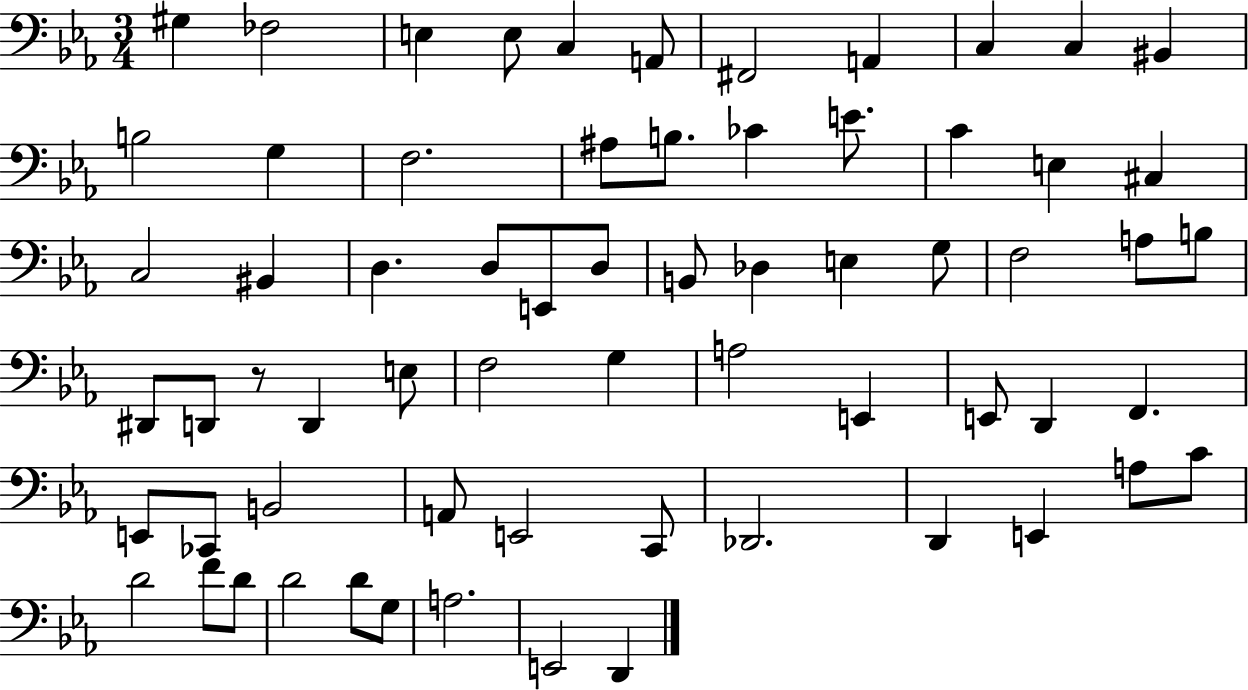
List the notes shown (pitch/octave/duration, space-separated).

G#3/q Fb3/h E3/q E3/e C3/q A2/e F#2/h A2/q C3/q C3/q B#2/q B3/h G3/q F3/h. A#3/e B3/e. Cb4/q E4/e. C4/q E3/q C#3/q C3/h B#2/q D3/q. D3/e E2/e D3/e B2/e Db3/q E3/q G3/e F3/h A3/e B3/e D#2/e D2/e R/e D2/q E3/e F3/h G3/q A3/h E2/q E2/e D2/q F2/q. E2/e Cb2/e B2/h A2/e E2/h C2/e Db2/h. D2/q E2/q A3/e C4/e D4/h F4/e D4/e D4/h D4/e G3/e A3/h. E2/h D2/q